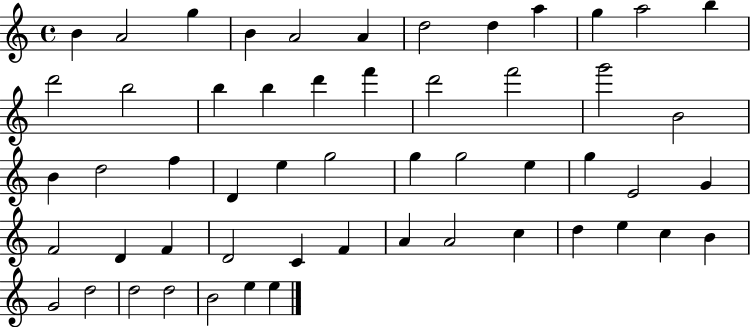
X:1
T:
M:C
L:1/8
K:C
B2 A4 g2 | B2 A4 A2 | d4 d2 a2 | g2 a4 b2 |
d'4 b4 | b2 b2 d'2 f'2 | d'4 f'4 | g'4 B4 |
B2 d4 f2 | D2 e2 g4 | g2 g4 e2 | g2 E4 G2 |
F4 D2 F2 | D4 C2 F2 | A2 A4 c2 | d2 e2 c2 B2 |
G4 d4 | d4 d4 | B4 e2 e2 |]